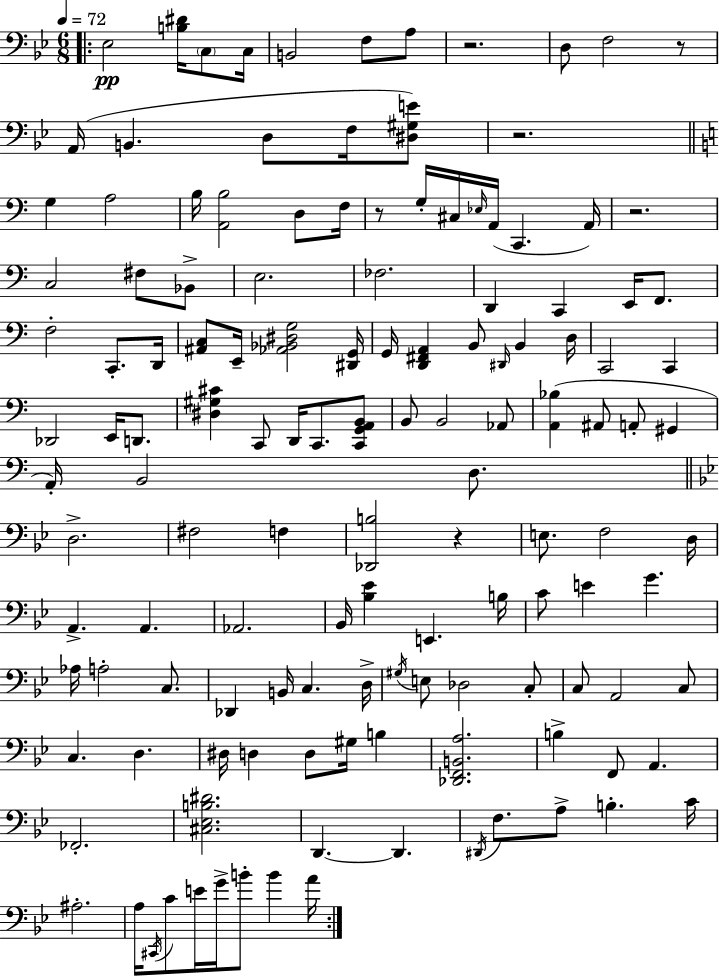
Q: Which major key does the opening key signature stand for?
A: Bb major